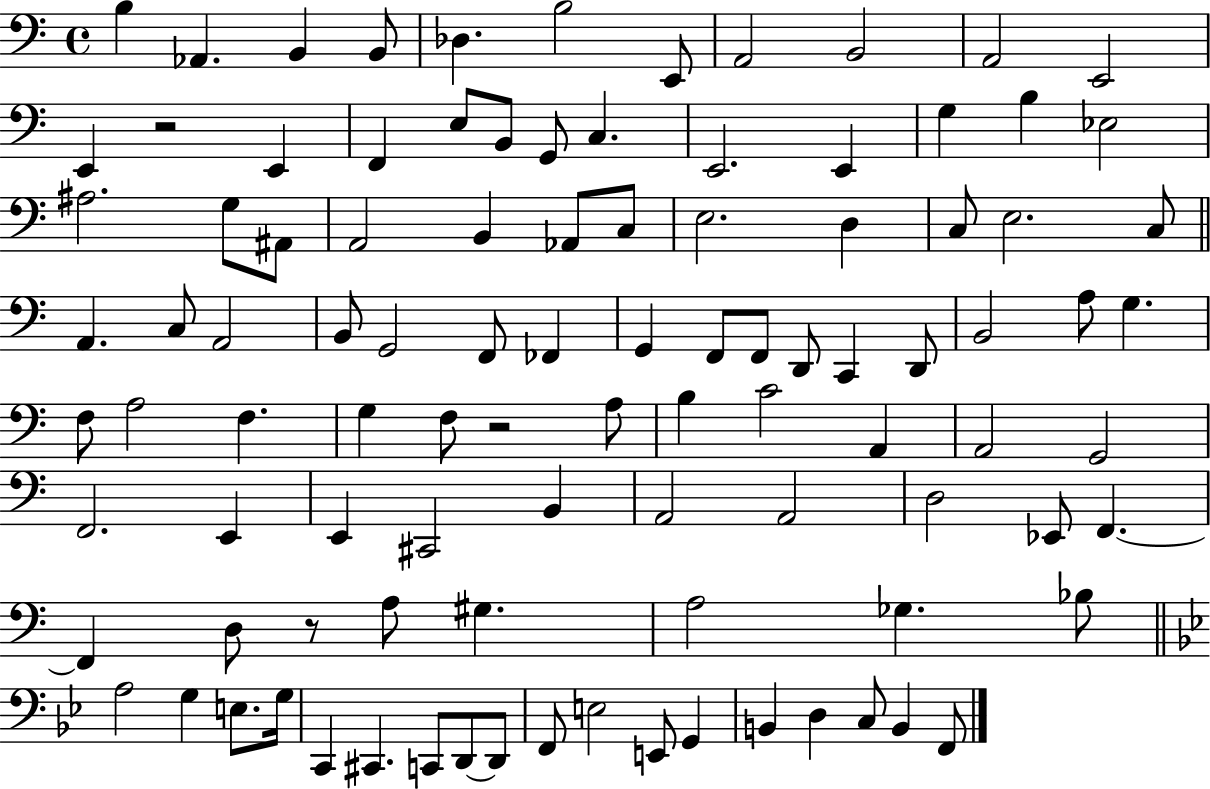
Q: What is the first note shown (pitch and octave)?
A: B3